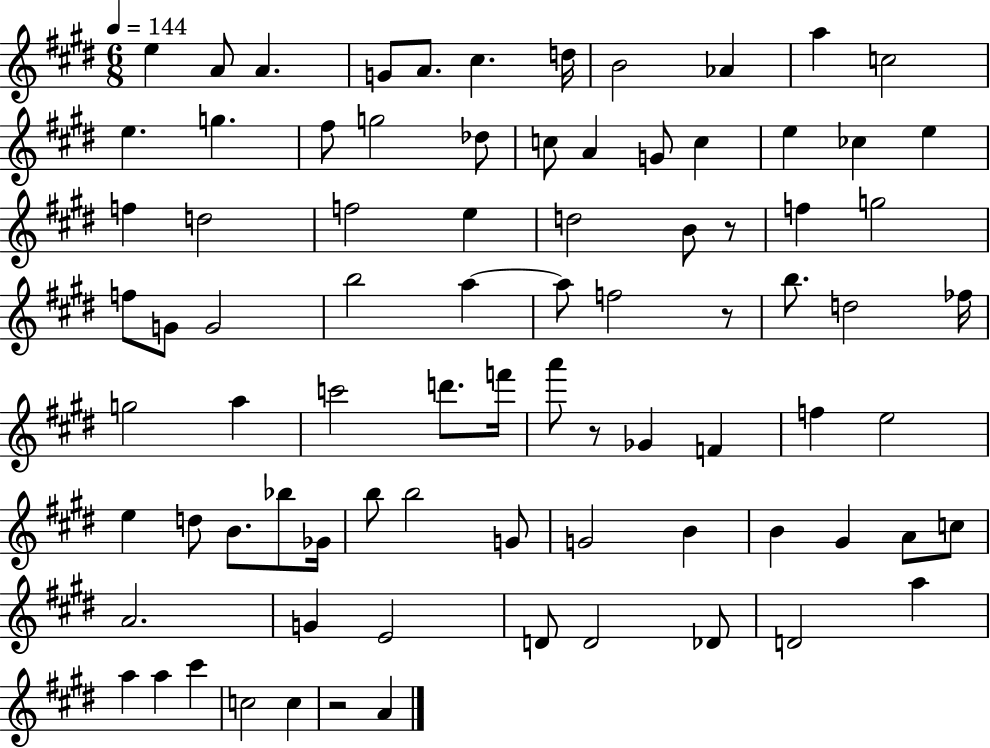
E5/q A4/e A4/q. G4/e A4/e. C#5/q. D5/s B4/h Ab4/q A5/q C5/h E5/q. G5/q. F#5/e G5/h Db5/e C5/e A4/q G4/e C5/q E5/q Cb5/q E5/q F5/q D5/h F5/h E5/q D5/h B4/e R/e F5/q G5/h F5/e G4/e G4/h B5/h A5/q A5/e F5/h R/e B5/e. D5/h Fb5/s G5/h A5/q C6/h D6/e. F6/s A6/e R/e Gb4/q F4/q F5/q E5/h E5/q D5/e B4/e. Bb5/e Gb4/s B5/e B5/h G4/e G4/h B4/q B4/q G#4/q A4/e C5/e A4/h. G4/q E4/h D4/e D4/h Db4/e D4/h A5/q A5/q A5/q C#6/q C5/h C5/q R/h A4/q